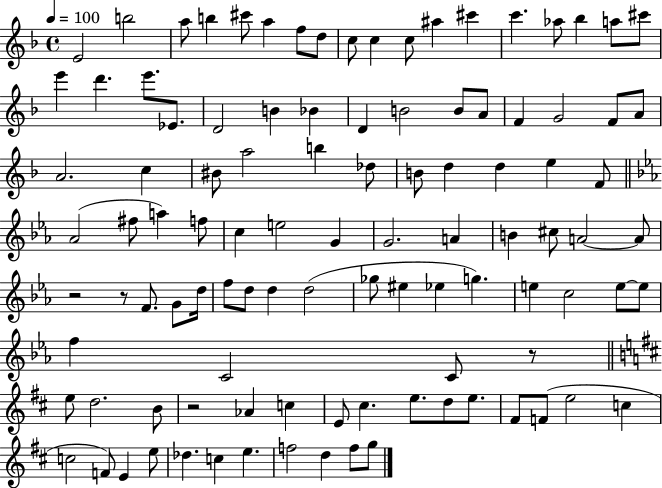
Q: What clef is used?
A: treble